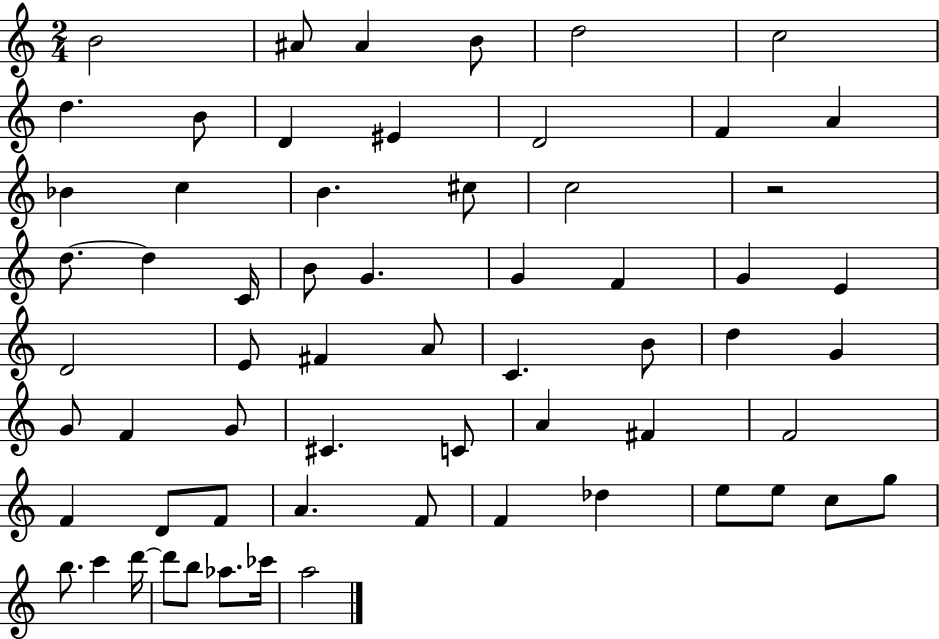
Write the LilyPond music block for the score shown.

{
  \clef treble
  \numericTimeSignature
  \time 2/4
  \key c \major
  b'2 | ais'8 ais'4 b'8 | d''2 | c''2 | \break d''4. b'8 | d'4 eis'4 | d'2 | f'4 a'4 | \break bes'4 c''4 | b'4. cis''8 | c''2 | r2 | \break d''8.~ d''4 c'16 | b'8 g'4. | g'4 f'4 | g'4 e'4 | \break d'2 | e'8 fis'4 a'8 | c'4. b'8 | d''4 g'4 | \break g'8 f'4 g'8 | cis'4. c'8 | a'4 fis'4 | f'2 | \break f'4 d'8 f'8 | a'4. f'8 | f'4 des''4 | e''8 e''8 c''8 g''8 | \break b''8. c'''4 d'''16~ | d'''8 b''8 aes''8. ces'''16 | a''2 | \bar "|."
}